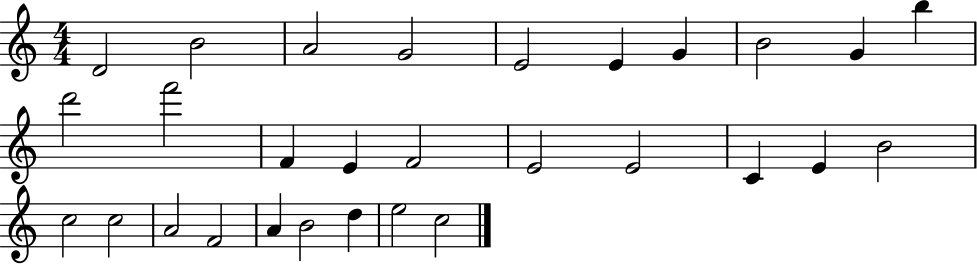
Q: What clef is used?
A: treble